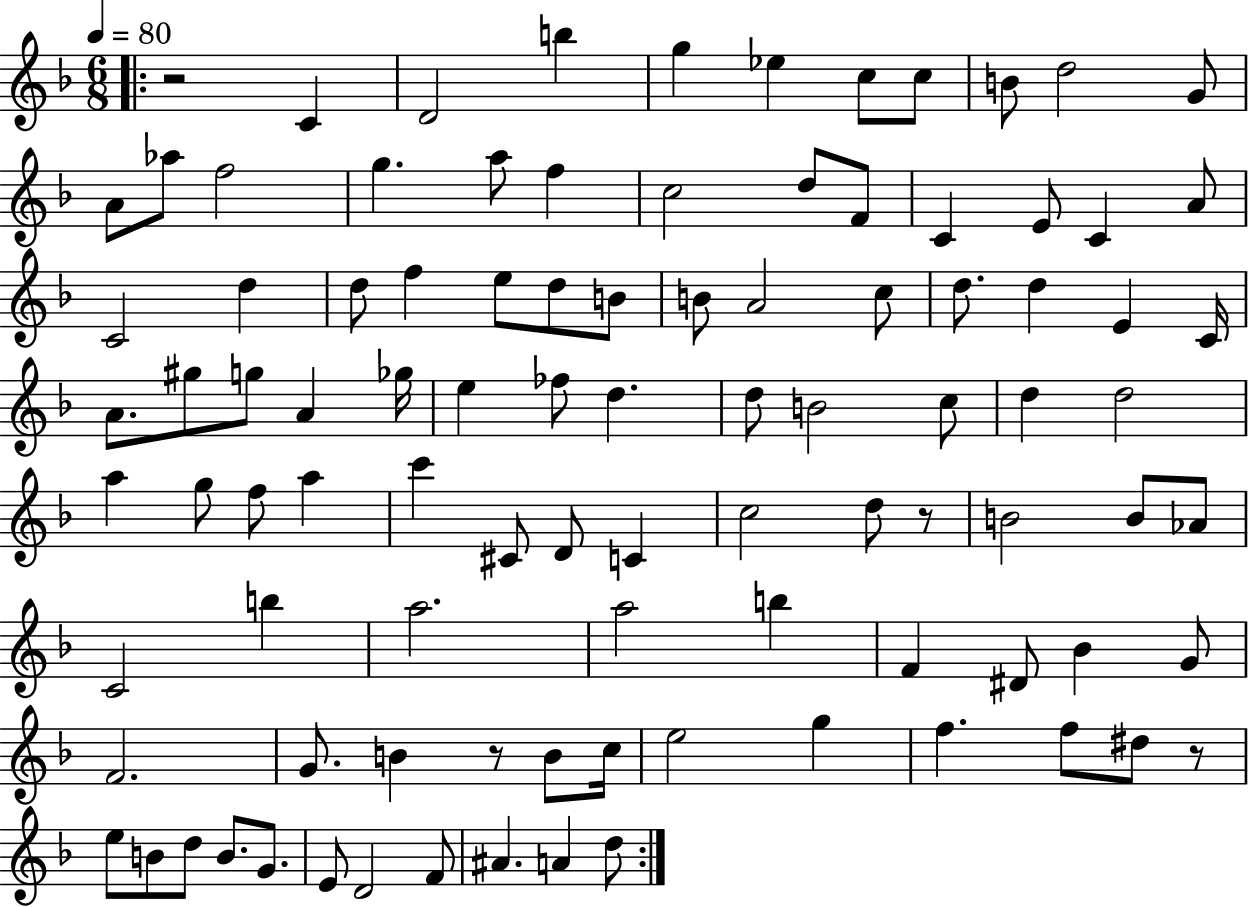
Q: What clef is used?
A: treble